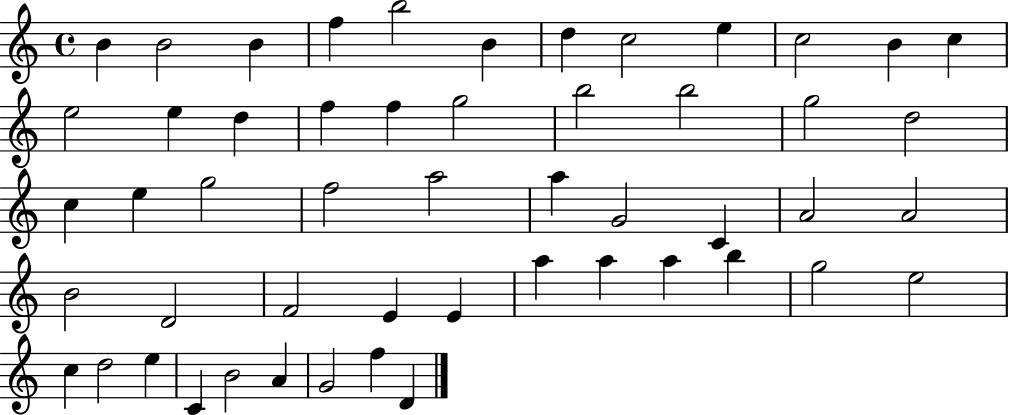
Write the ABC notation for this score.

X:1
T:
M:C
L:1/8
K:C
B2 B4 B2 | f2 b4 B2 | d2 c4 e2 | c4 B2 c2 |
e4 e2 d2 | f2 f2 g4 | b4 b4 | g4 d4 |
c2 e2 g4 | f4 a4 | a2 G4 C2 | A4 A4 |
B4 D4 | F4 E2 E2 | a2 a2 a2 b2 | g4 e4 |
c2 d4 e2 | C2 B4 A2 | G4 f2 D2 |]